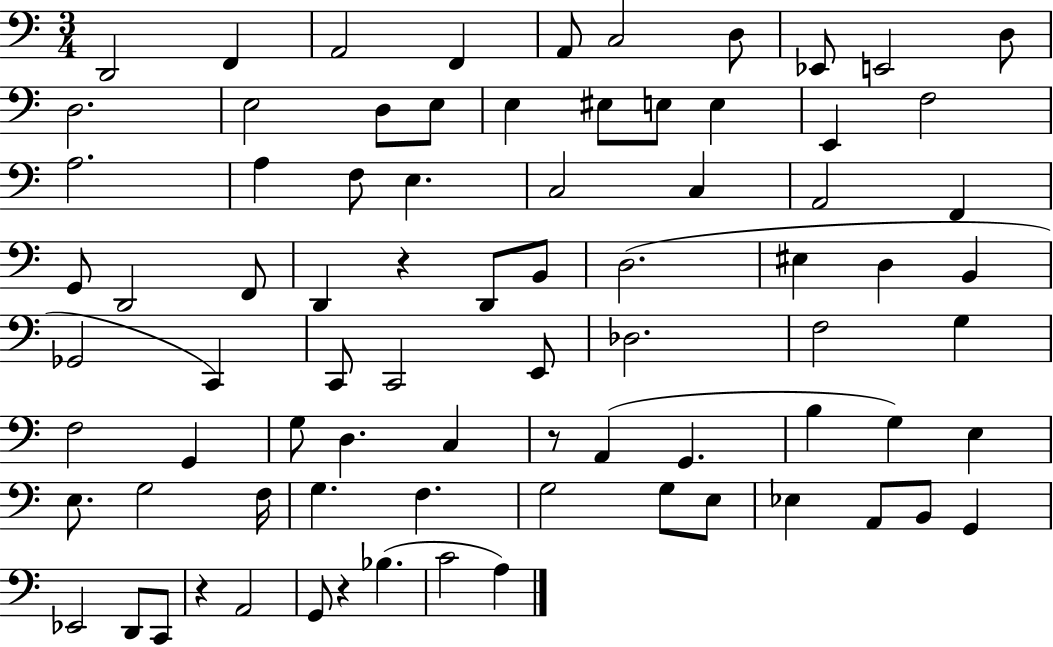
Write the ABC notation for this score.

X:1
T:
M:3/4
L:1/8
K:C clef=bass
D,,4 F,,2 | A,,4 F,,2 | A,, C,4 D, | _E,, =E,,4 D, |
D,6 | E,4 D, E, | E,2 ^E, =E, =E,2 | E,,2 F,4 |
A,6 | A,2 F, E,3 | C,4 C,2 | A,,4 F,,2 |
G,, D,,4 F,, | D,,2 z2 D,, B,, | (D,6 | ^E,2 D,2 B,,2 |
_G,,4 C,,2) | C,, C,,4 E,, | _D,6 | F,4 G,2 |
F,4 G,,2 | G, D,3 C,2 | z (A,,2 G,,3 | B,2 G,2) E,2 |
E,3/2 G,4 F,/2 | G,3 F,3 | G,4 G, E, | _E,2 A,, B,, G,,2 |
_E,,4 D,, C,, | z2 A,,4 | G,, z2 (_B,3 | C4 A,2) |]